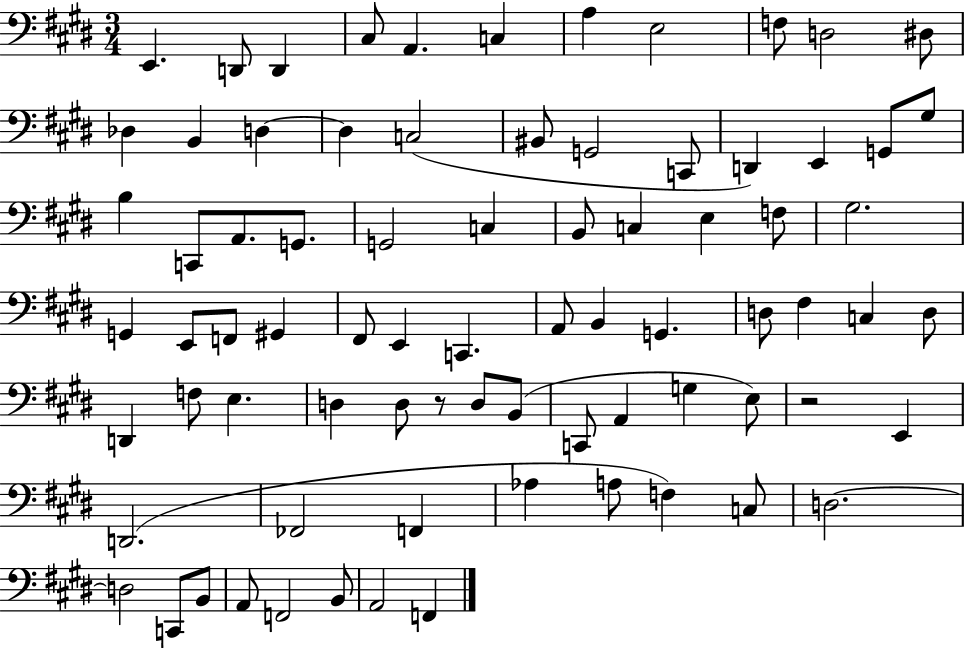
X:1
T:
M:3/4
L:1/8
K:E clef=bass
E,,3 =D,, =D,,2 | C, A,,3 =C,2 | A,2 E,4 | =F, =D,4 ^D, |
_D,2 B,,2 =D,2- | =D,2 (=C,4 | ^B,, =G,,4 =C,, | =D,,2) E,,2 =G,, ^G, |
B,2 =C,, A,,3/2 =G,,3/2 | =G,,4 =C,2 | B,, =C,2 E,2 =F, | G,6 |
=G,,2 E,, =F,, ^G,,2 | F,, E,,2 =C,,3 | A,, B,,2 =G,,3 | =D, F,2 =C,2 =D, |
=D,,2 =F, E,3 | =D,2 =D, z =D, (B,, | =C,, A,,2 =G,2 E,) | z4 E,,2 |
(=D,,6 | _F,,4 =F,,2 | _A,2 =A, =F,2) =C, | =D,6- |
=D,4 =C,, B,, | A,, =F,,4 B,, | A,,4 =F,,2 |]